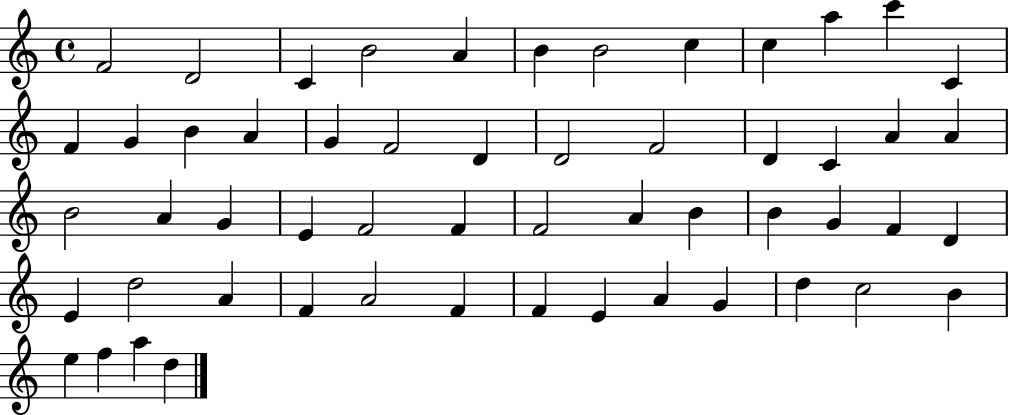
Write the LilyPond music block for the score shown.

{
  \clef treble
  \time 4/4
  \defaultTimeSignature
  \key c \major
  f'2 d'2 | c'4 b'2 a'4 | b'4 b'2 c''4 | c''4 a''4 c'''4 c'4 | \break f'4 g'4 b'4 a'4 | g'4 f'2 d'4 | d'2 f'2 | d'4 c'4 a'4 a'4 | \break b'2 a'4 g'4 | e'4 f'2 f'4 | f'2 a'4 b'4 | b'4 g'4 f'4 d'4 | \break e'4 d''2 a'4 | f'4 a'2 f'4 | f'4 e'4 a'4 g'4 | d''4 c''2 b'4 | \break e''4 f''4 a''4 d''4 | \bar "|."
}